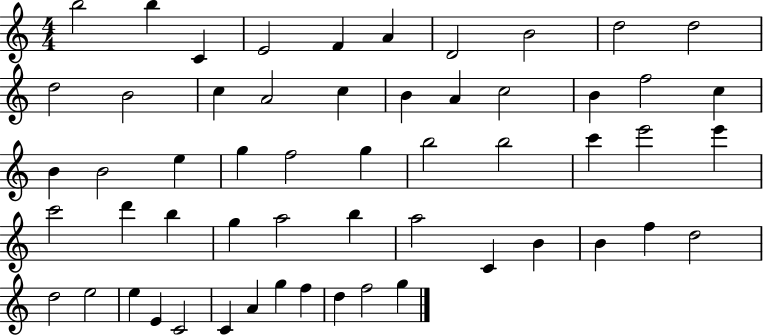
B5/h B5/q C4/q E4/h F4/q A4/q D4/h B4/h D5/h D5/h D5/h B4/h C5/q A4/h C5/q B4/q A4/q C5/h B4/q F5/h C5/q B4/q B4/h E5/q G5/q F5/h G5/q B5/h B5/h C6/q E6/h E6/q C6/h D6/q B5/q G5/q A5/h B5/q A5/h C4/q B4/q B4/q F5/q D5/h D5/h E5/h E5/q E4/q C4/h C4/q A4/q G5/q F5/q D5/q F5/h G5/q